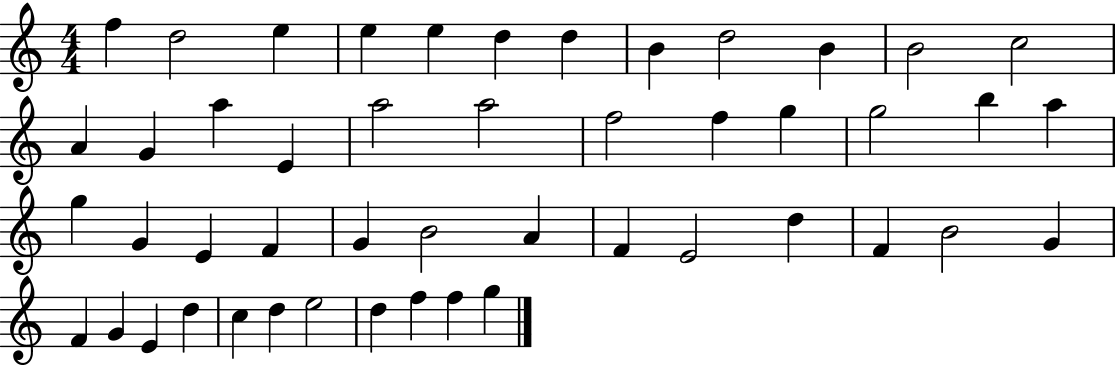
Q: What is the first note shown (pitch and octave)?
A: F5